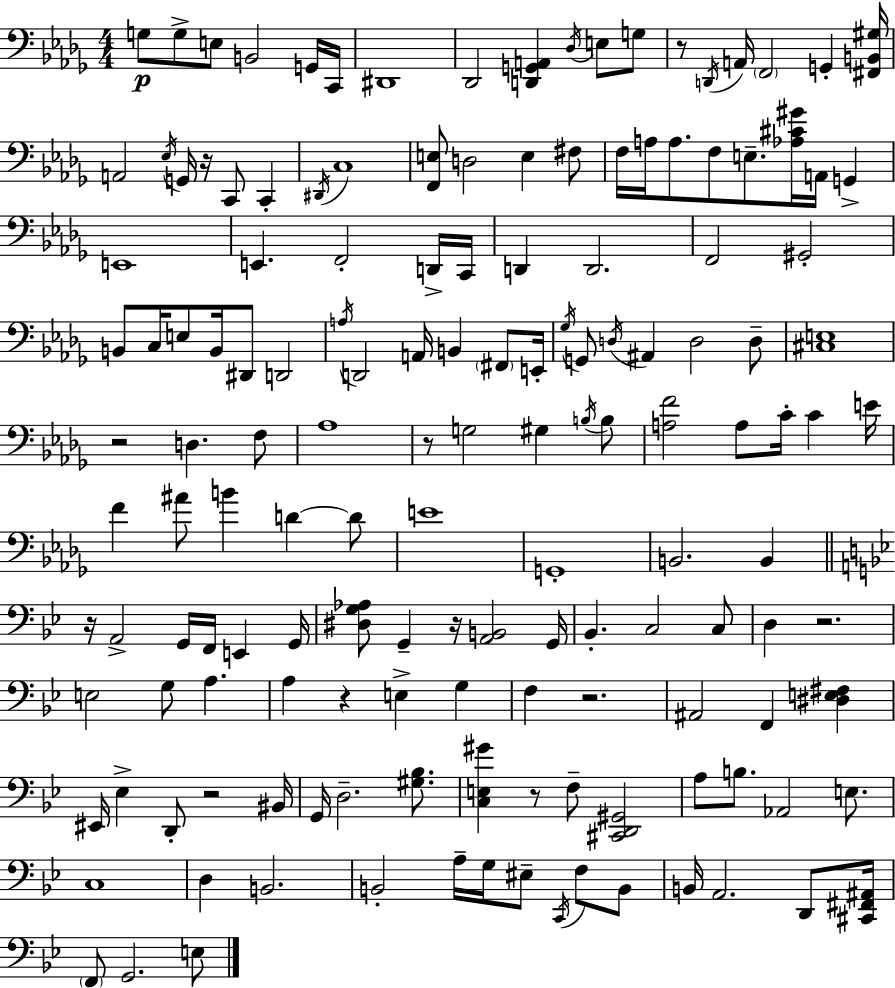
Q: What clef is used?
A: bass